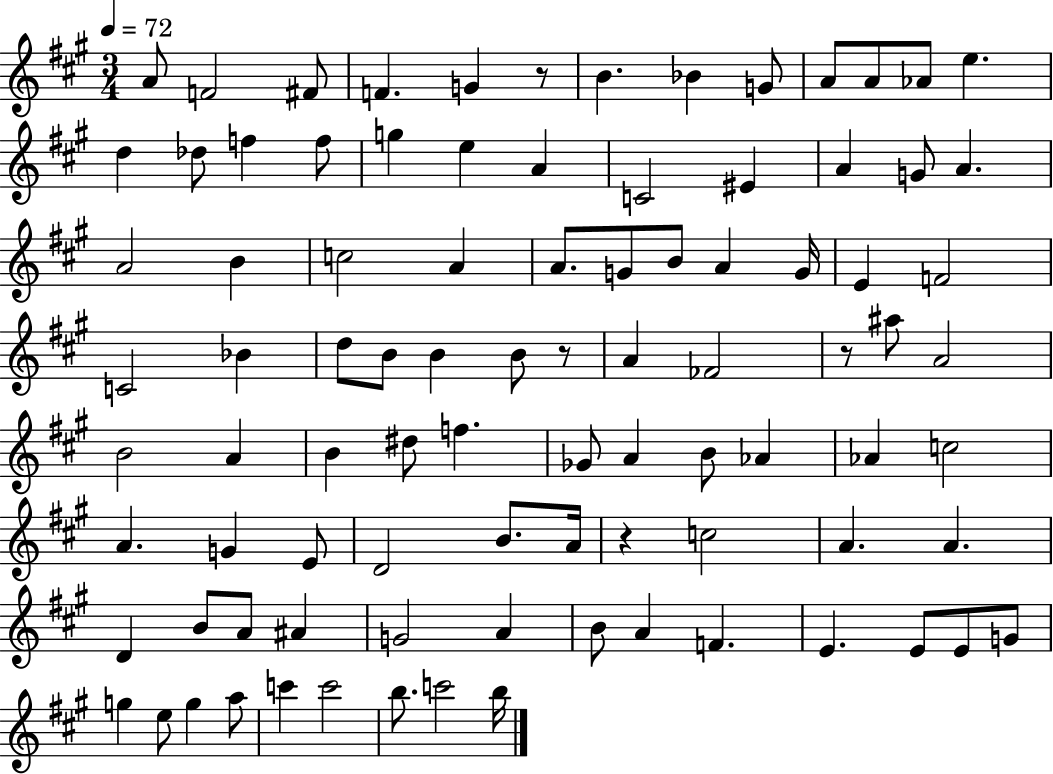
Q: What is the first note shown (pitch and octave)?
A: A4